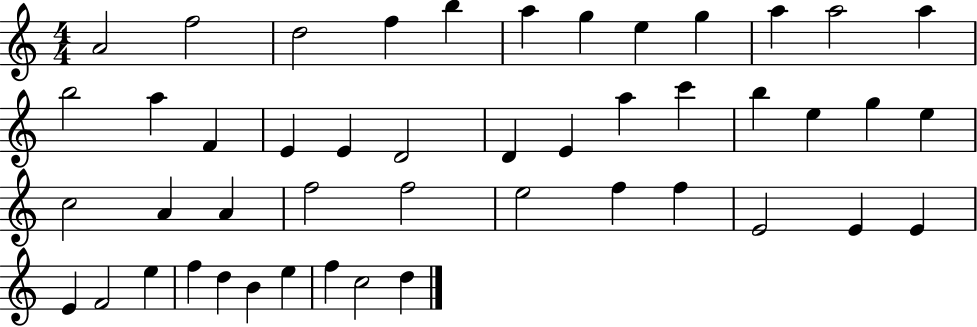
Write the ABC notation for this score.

X:1
T:
M:4/4
L:1/8
K:C
A4 f4 | d4 f2 b2 | a2 g2 e2 g2 | a2 a4 a2 |
b4 a2 F2 | E2 E2 D4 | D2 E2 a2 c'2 | b2 e2 g2 e2 |
c4 A2 A2 | f4 f4 | e4 f2 f2 | E4 E2 E2 |
E2 F4 e2 | f2 d2 B2 e2 | f2 c4 d2 |]